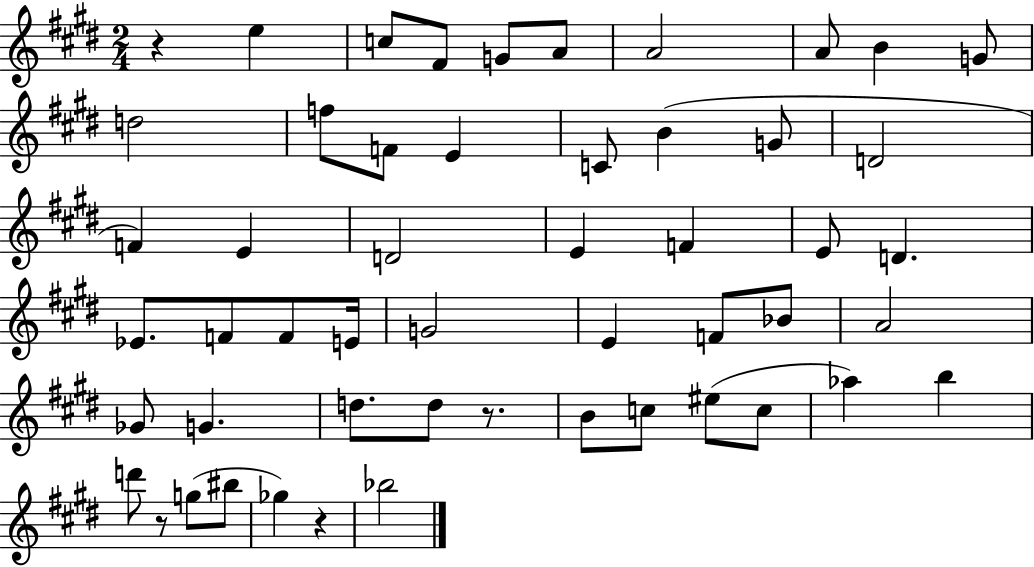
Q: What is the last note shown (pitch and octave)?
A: Bb5